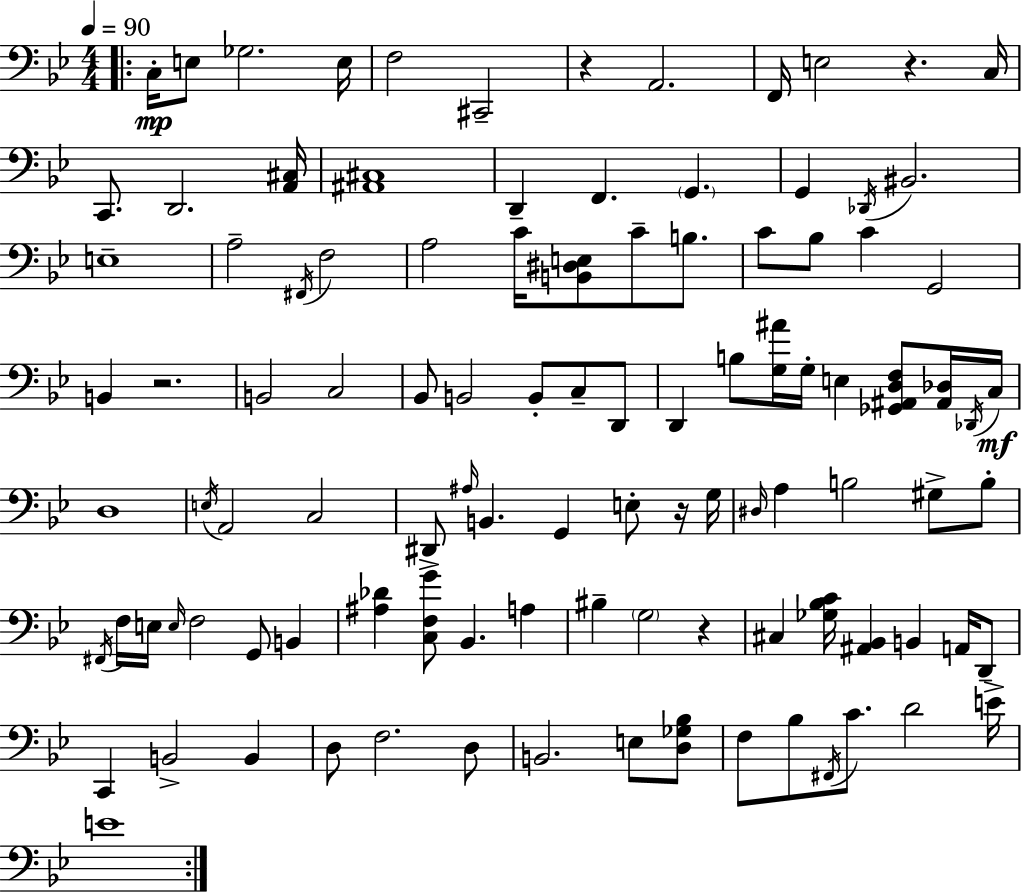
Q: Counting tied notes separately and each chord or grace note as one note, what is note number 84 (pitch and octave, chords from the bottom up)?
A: D2